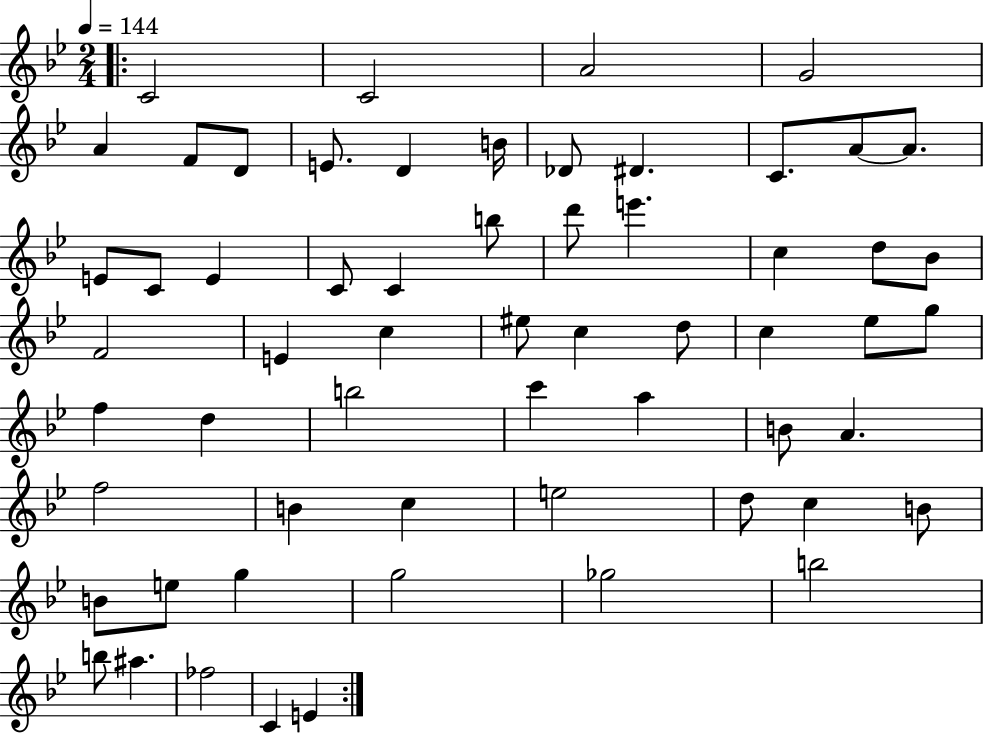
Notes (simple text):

C4/h C4/h A4/h G4/h A4/q F4/e D4/e E4/e. D4/q B4/s Db4/e D#4/q. C4/e. A4/e A4/e. E4/e C4/e E4/q C4/e C4/q B5/e D6/e E6/q. C5/q D5/e Bb4/e F4/h E4/q C5/q E#5/e C5/q D5/e C5/q Eb5/e G5/e F5/q D5/q B5/h C6/q A5/q B4/e A4/q. F5/h B4/q C5/q E5/h D5/e C5/q B4/e B4/e E5/e G5/q G5/h Gb5/h B5/h B5/e A#5/q. Fb5/h C4/q E4/q